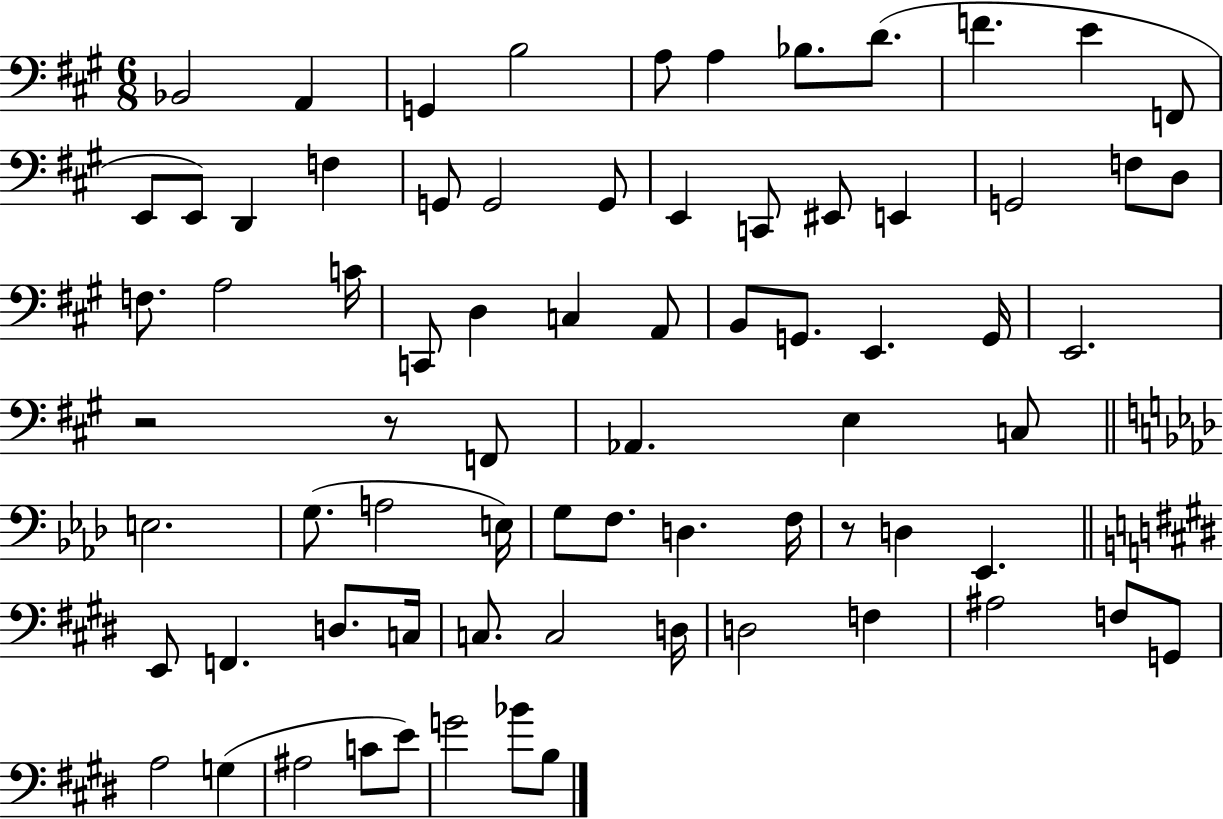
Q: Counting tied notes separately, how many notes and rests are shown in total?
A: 74